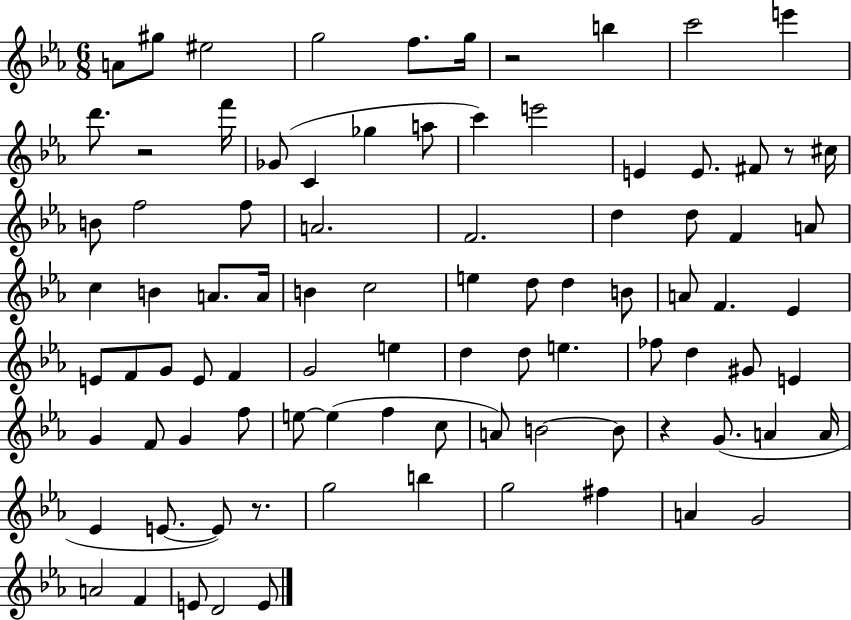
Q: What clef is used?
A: treble